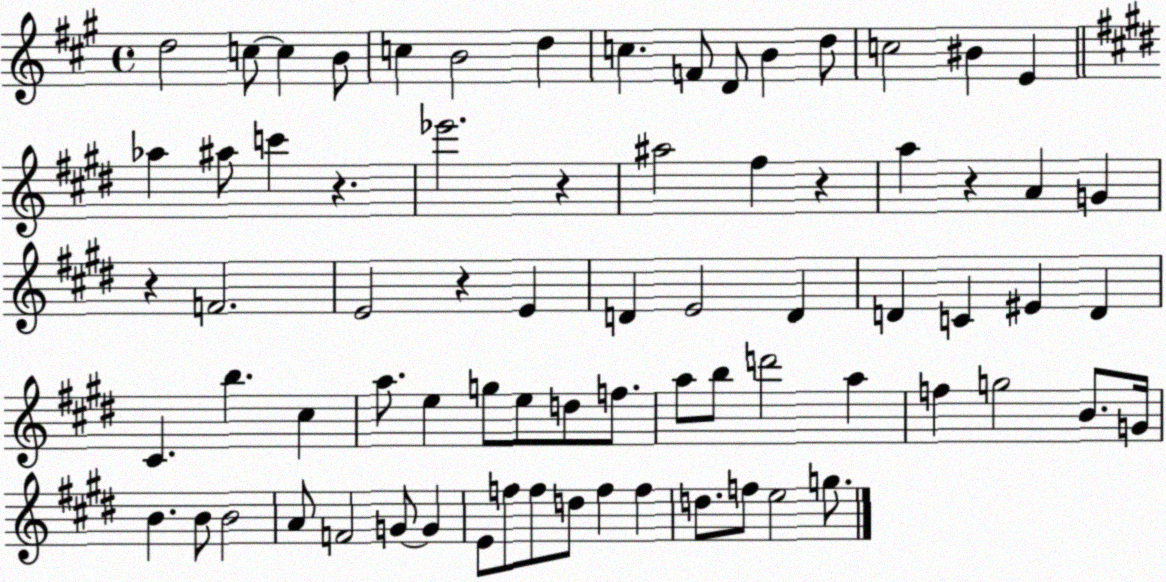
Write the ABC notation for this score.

X:1
T:
M:C
L:1/8
K:A
d4 =c- =c2 B | =c2 B4 d2 | =c3 =F D B2 d | =c4 ^B2 E2 ||
K:E
_a2 ^a =c'2 z3 | _e'6 z2 | ^a4 f2 z2 | a2 z2 A2 =G2 |
z2 =F6 | E4 z2 E2 | =D2 E4 =D2 | =D2 =C2 ^E2 =D2 |
C3 b3 c2 | a3/2 e2 =g e =d =f3/2 | a b =d'4 a2 | =f2 =g4 B3/2 =G/2 |
B3 B B4 | A =F4 =G- =G2 | E =f =f =d =f2 =f2 | =d3/2 =f e4 =g3/2 |]